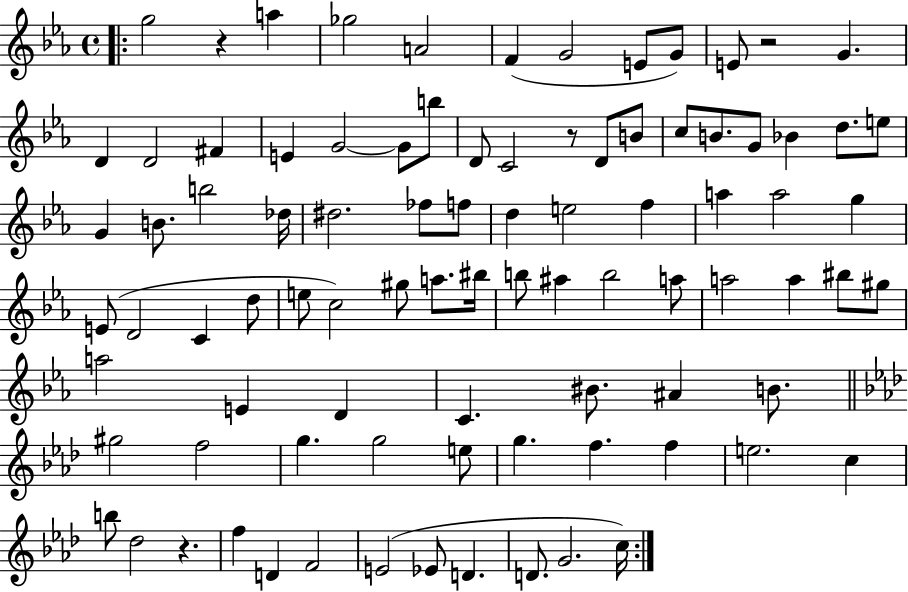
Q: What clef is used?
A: treble